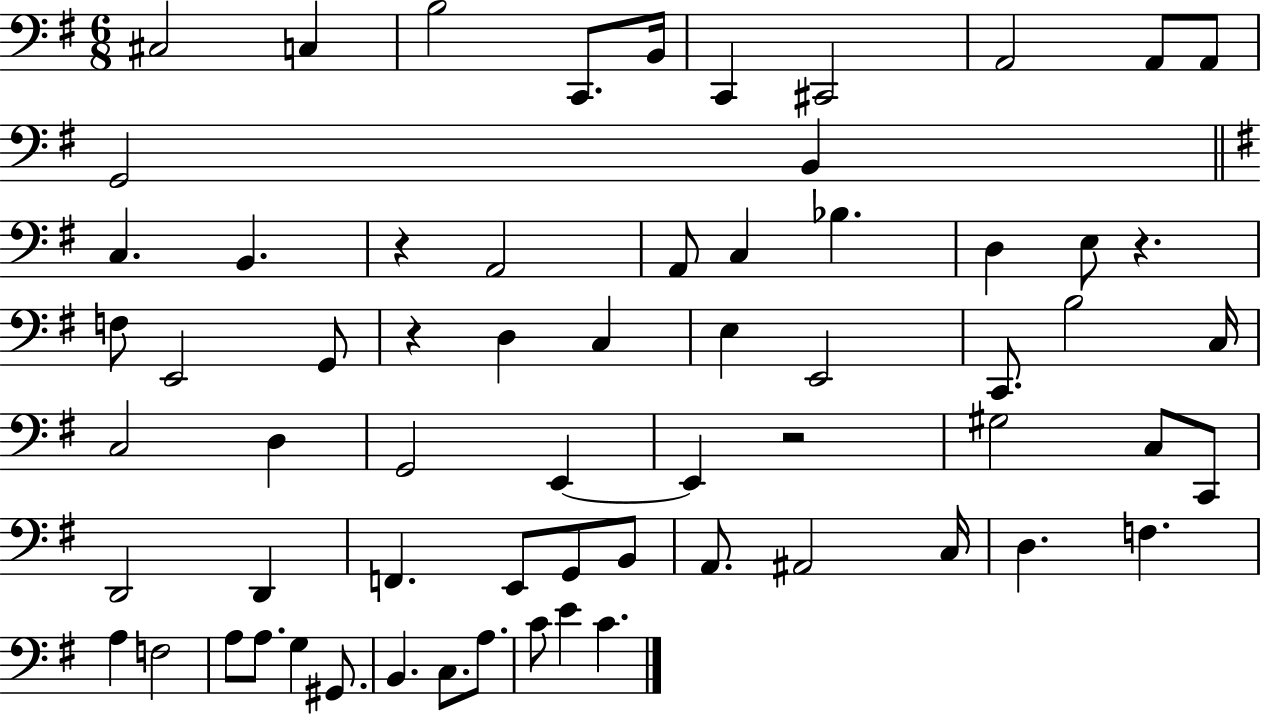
C#3/h C3/q B3/h C2/e. B2/s C2/q C#2/h A2/h A2/e A2/e G2/h B2/q C3/q. B2/q. R/q A2/h A2/e C3/q Bb3/q. D3/q E3/e R/q. F3/e E2/h G2/e R/q D3/q C3/q E3/q E2/h C2/e. B3/h C3/s C3/h D3/q G2/h E2/q E2/q R/h G#3/h C3/e C2/e D2/h D2/q F2/q. E2/e G2/e B2/e A2/e. A#2/h C3/s D3/q. F3/q. A3/q F3/h A3/e A3/e. G3/q G#2/e. B2/q. C3/e. A3/e. C4/e E4/q C4/q.